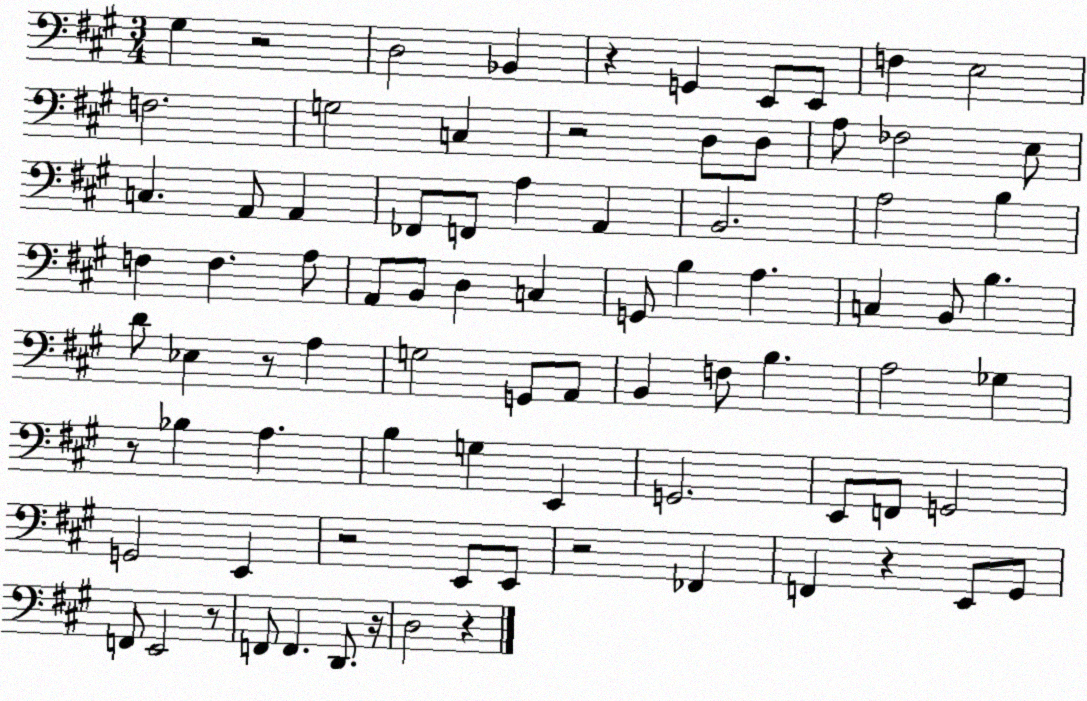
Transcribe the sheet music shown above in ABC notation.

X:1
T:
M:3/4
L:1/8
K:A clef=bass
G,2 z4 | D,4 _B,,2 | z2 =G,,2 E,, E,, | =F,2 E,4 |
=F,6 | =G,4 =C,2 | z4 D, D, | A, _F,4 E, |
=C,3 A,, A,,2 | _F,, =F,, A,2 A,,2 | B,,6 | A,4 B,2 |
=F,2 =F,3 A, | A,, B,, D,2 =C,2 | =G,, B,2 A,3 | =C,2 B,, B,3 |
D _E,2 z A,2 | =G,4 =G,, A,, | B,,2 =F, B,3 | A,4 _G,2 |
z _B,2 A,3 | B,2 =G,2 E,,2 | =G,,6 | E,, =F,, =G,,4 |
=G,,4 E,,2 | z4 E,, E,, | z4 _F,,2 | =F,,2 z2 E,, G,, |
=F,, E,,4 z | =F,, =F,,3 D,,3/2 z/2 | D,4 z2 |]